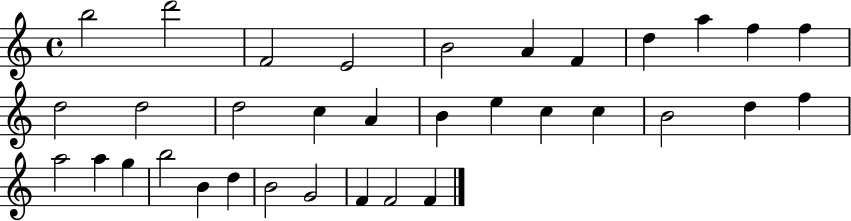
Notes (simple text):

B5/h D6/h F4/h E4/h B4/h A4/q F4/q D5/q A5/q F5/q F5/q D5/h D5/h D5/h C5/q A4/q B4/q E5/q C5/q C5/q B4/h D5/q F5/q A5/h A5/q G5/q B5/h B4/q D5/q B4/h G4/h F4/q F4/h F4/q